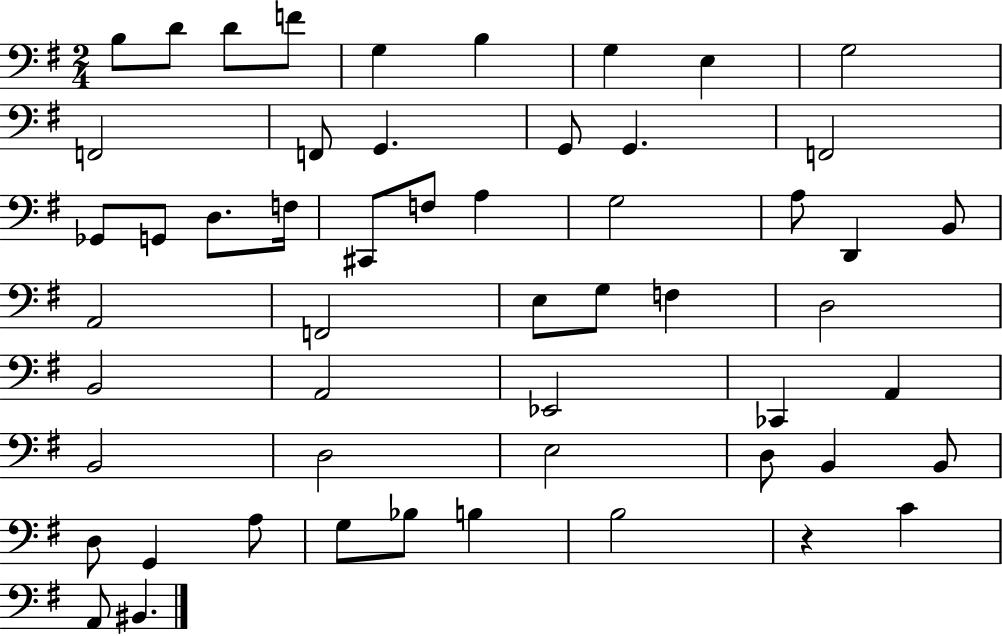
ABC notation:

X:1
T:
M:2/4
L:1/8
K:G clef=bass
B, D D =F | G,2 B,2 | G,2 E,2 | G,4 |
=F,,4 | =F,, G,,3 | G,, G,,3 | =F,,4 |
_G,, =G,, D,3/2 =F,/2 | ^C,, =F, A,2 | G,4 | A, D,,2 B,, |
A,,4 | =F,,4 | E, G, =F,2 | D,4 |
B,,4 | A,,4 | _E,,4 | _C,,2 A,,2 |
B,,4 | D,4 | E,4 | D, B,,2 B,, |
D, G,,2 A, | G, _B, =B,2 | B,4 | z2 C2 |
A,, ^B,,3 |]